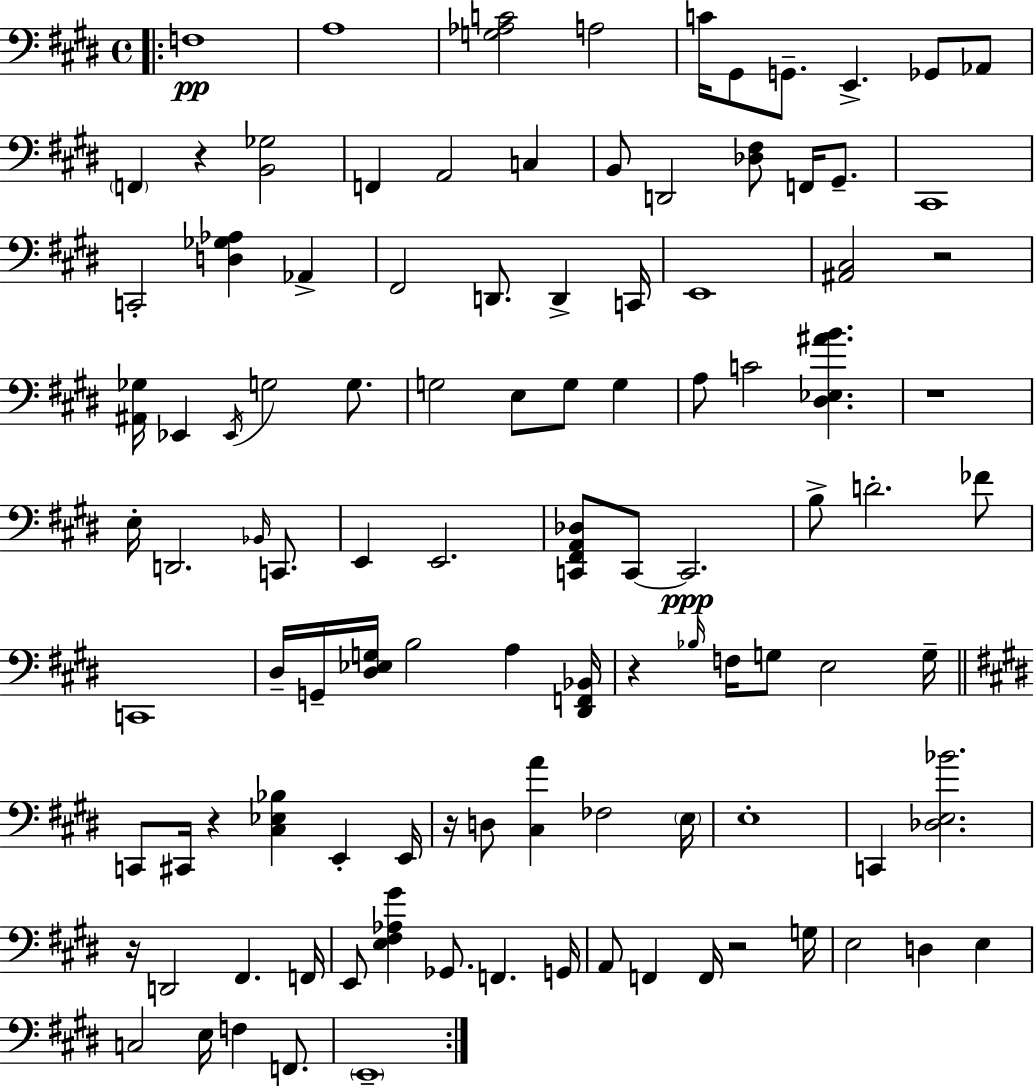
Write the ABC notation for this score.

X:1
T:
M:C
L:1/8
K:E clef=bass
|: !pp!=F,8 | A,8 | [=G,_A,=C]4 =A,4 | =C/2 G,, !tenuto!=G,,3/2 !accent!E,,3 _G,, _A,, |
=F,,2 z2 [B,,_G,]4 | =F,,2 A,,4 =C,2 | B,, =D,,4 [_D,F,] =F,,/2 !tenuto!G,,3/2 | C,,8 |
.=C,,4 [=D,_G,_A,]2 !accent!_A,,2 | F,,4 =D,,3/2 !accent!=D,,2 =C,,/2 | E,,8 | [^A,,C,]4 z4 |
[^A,,_G,]/2 _E,,2 {/_E,,/2} =G,4 =G,3/2 | =G,4 E, =G, =G,2 | A, =C4 [D,_E,^AB]3 | z8 |
.E,/2 =D,,6 {_B,,/2} =C,,3/2 | E,,2 E,,6 | [=C,,F,,A,,_D,] =C,,- !ppp!=C,,6 | !accent!B, .=D6 _F |
=C,,8 | !tenuto!D,/2 !tenuto!=G,,/2 [D,_E,=G,]/2 B,4 A,2 [D,,=F,,_B,,]/2 | z2 {_B,/2} =F,/2 =G, E,4 !tenuto!=G,/2 ||
K:E clef=bass
=C,, ^C,,/2 z2 [^C,_E,_B,]2 .=E,,2 =E,,/2 | z/2 =D, [C,A]2 _F,4 E,/2 | .E,8 | =C,,2 [_D,E,_B]6 |
z/2 =D,,4 F,,3 =F,,/2 | E,, [E,F,_A,G]2 _G,,3/2 =F,,3 =G,,/2 | A,, =F,,2 =F,,/2 z4 =G,/2 | E,4 =D,2 E,2 |
=C,4 E,/2 =F,2 =F,,3/2 | !tenuto!E,,8 :|